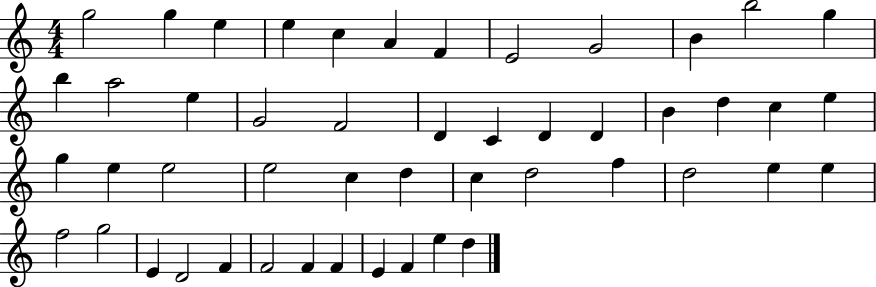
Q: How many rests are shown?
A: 0